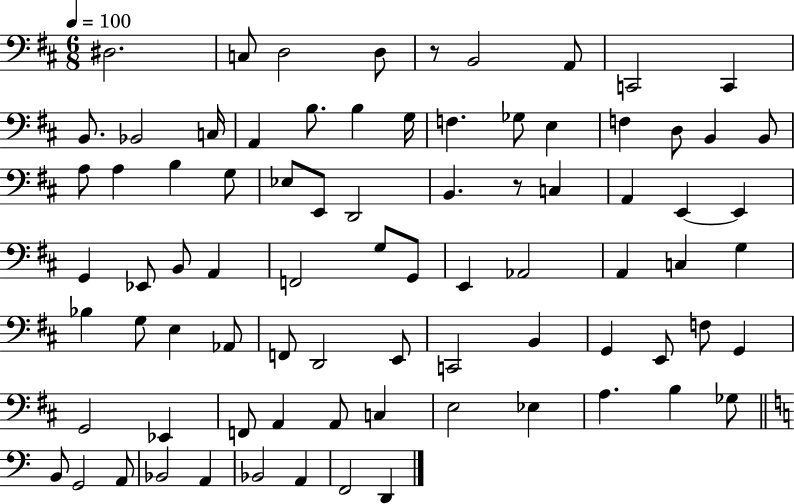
X:1
T:
M:6/8
L:1/8
Q:1/4=100
K:D clef=bass
^D,6 | =C, D,4 D, | z B,,4 A,, | =C,,4 =C,,2 |
B,,3/2 _B,,4 =C,/2 | A,,2 B,3/2 B,2 G,/2 | =F,3 _G, E,2 | =F,2 D, B,,2 B,, |
A, A,2 B,2 G, | _E, =E,, D,,4 | B,,3 z =C,2 | A,,2 E,,2- E,,2 |
G,,2 _E,, B,, A,,2 | =F,,4 G, G,, | E,,2 _A,,4 | A,,2 =C,2 G,2 |
_B,2 G, E,2 _A,, | =F,, D,,4 E,, | =C,,4 B,,2 | G,,2 E,, =F, G,,2 |
G,,4 _E,,2 | =F,, A,,2 A,, =C,2 | E,4 _E,2 | A,3 B,2 _G, ||
K:C clef=bass
B,, G,,4 A,, | _B,,4 A,,2 | _B,,4 A,,2 | F,,4 D,,2 |]